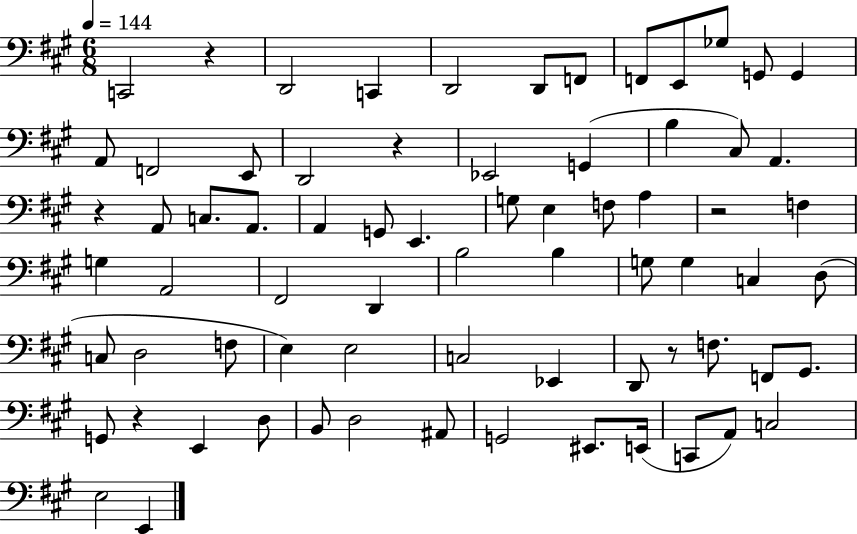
{
  \clef bass
  \numericTimeSignature
  \time 6/8
  \key a \major
  \tempo 4 = 144
  c,2 r4 | d,2 c,4 | d,2 d,8 f,8 | f,8 e,8 ges8 g,8 g,4 | \break a,8 f,2 e,8 | d,2 r4 | ees,2 g,4( | b4 cis8) a,4. | \break r4 a,8 c8. a,8. | a,4 g,8 e,4. | g8 e4 f8 a4 | r2 f4 | \break g4 a,2 | fis,2 d,4 | b2 b4 | g8 g4 c4 d8( | \break c8 d2 f8 | e4) e2 | c2 ees,4 | d,8 r8 f8. f,8 gis,8. | \break g,8 r4 e,4 d8 | b,8 d2 ais,8 | g,2 eis,8. e,16( | c,8 a,8) c2 | \break e2 e,4 | \bar "|."
}